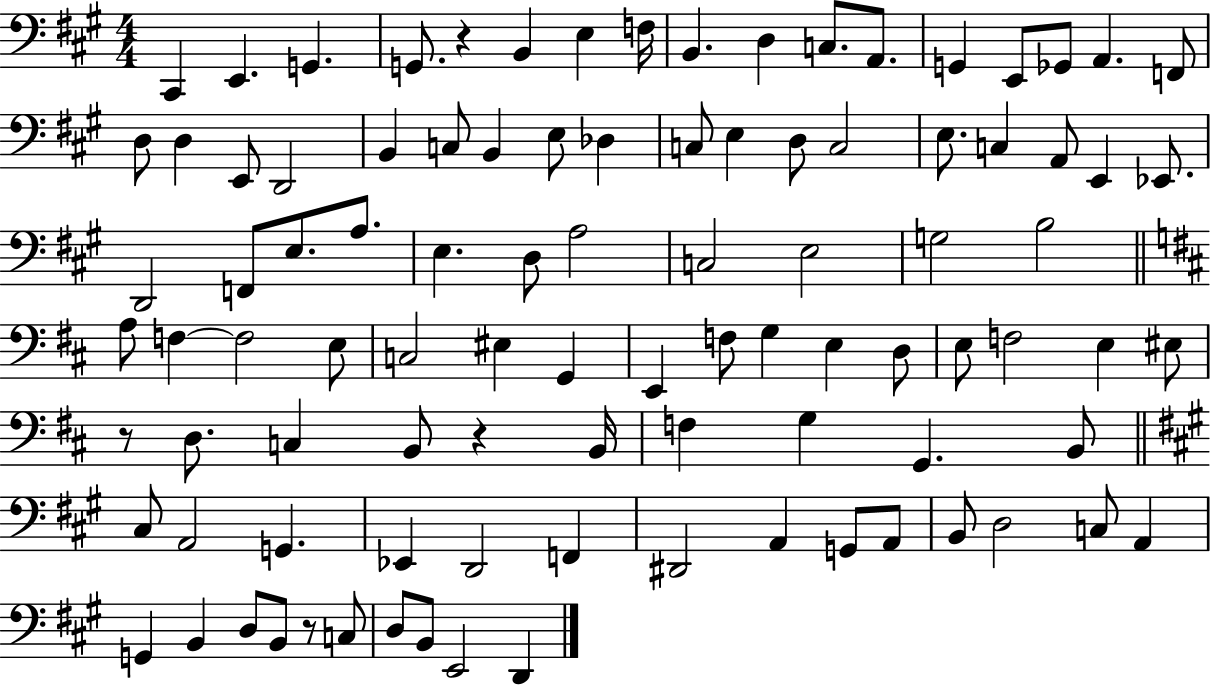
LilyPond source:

{
  \clef bass
  \numericTimeSignature
  \time 4/4
  \key a \major
  cis,4 e,4. g,4. | g,8. r4 b,4 e4 f16 | b,4. d4 c8. a,8. | g,4 e,8 ges,8 a,4. f,8 | \break d8 d4 e,8 d,2 | b,4 c8 b,4 e8 des4 | c8 e4 d8 c2 | e8. c4 a,8 e,4 ees,8. | \break d,2 f,8 e8. a8. | e4. d8 a2 | c2 e2 | g2 b2 | \break \bar "||" \break \key b \minor a8 f4~ f2 e8 | c2 eis4 g,4 | e,4 f8 g4 e4 d8 | e8 f2 e4 eis8 | \break r8 d8. c4 b,8 r4 b,16 | f4 g4 g,4. b,8 | \bar "||" \break \key a \major cis8 a,2 g,4. | ees,4 d,2 f,4 | dis,2 a,4 g,8 a,8 | b,8 d2 c8 a,4 | \break g,4 b,4 d8 b,8 r8 c8 | d8 b,8 e,2 d,4 | \bar "|."
}